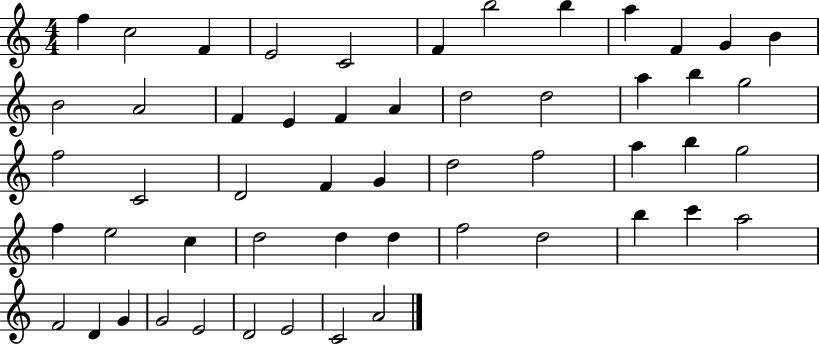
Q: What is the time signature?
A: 4/4